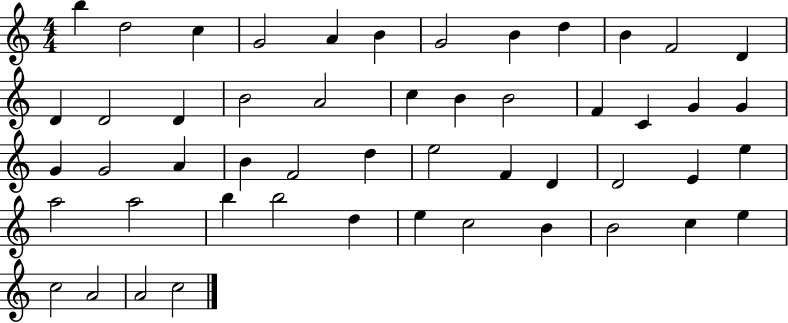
{
  \clef treble
  \numericTimeSignature
  \time 4/4
  \key c \major
  b''4 d''2 c''4 | g'2 a'4 b'4 | g'2 b'4 d''4 | b'4 f'2 d'4 | \break d'4 d'2 d'4 | b'2 a'2 | c''4 b'4 b'2 | f'4 c'4 g'4 g'4 | \break g'4 g'2 a'4 | b'4 f'2 d''4 | e''2 f'4 d'4 | d'2 e'4 e''4 | \break a''2 a''2 | b''4 b''2 d''4 | e''4 c''2 b'4 | b'2 c''4 e''4 | \break c''2 a'2 | a'2 c''2 | \bar "|."
}